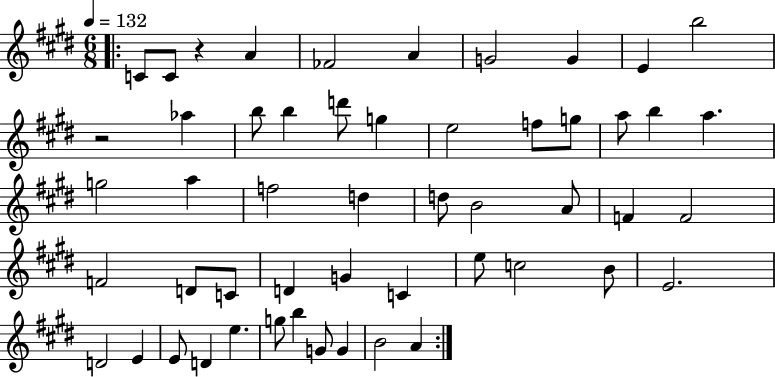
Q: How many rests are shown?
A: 2